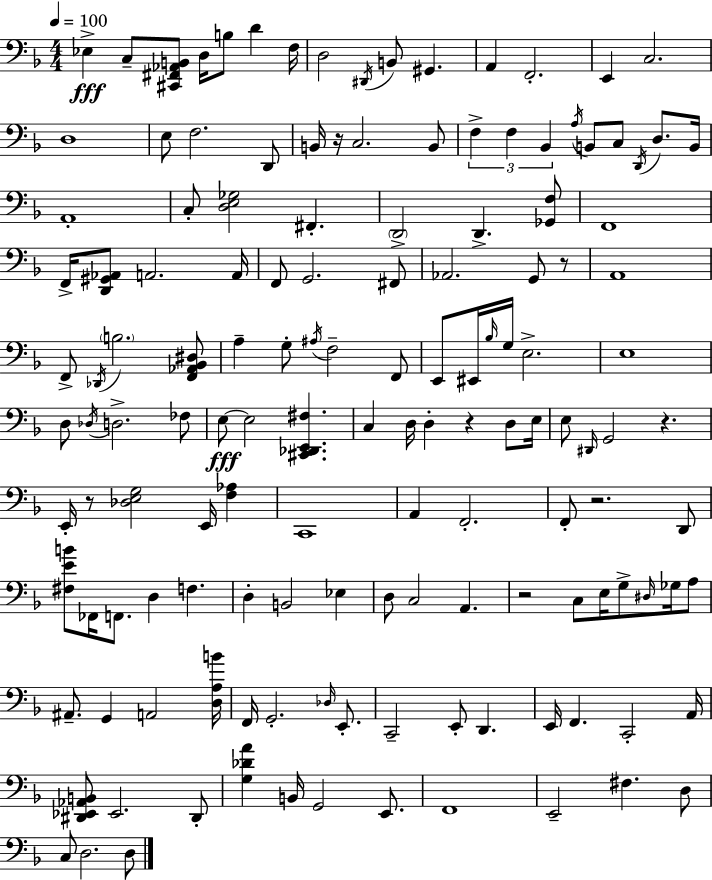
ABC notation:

X:1
T:
M:4/4
L:1/8
Q:1/4=100
K:F clef=bass
!fff!!accent!_E,2 !tenuto!C, [^C,,^F,,_A,,=B,,] D,/2 =B, D2 =F,/2 | D,4 {/^D,,/2} =B,, ^G,,3 | A,,2 .F,,6 | E,,2 C,6 |
D,8 | E, F,6 D,, | =B,,/2 z/2 C,6 =B,, | (3!accent!F,2 F,2 B,,2 {/A,/2} =B,, C, {/D,,/2} D,3/2 =B,,/2 |
.A,,8 | .C, [D,E,_G,]4 .^F,,3 | !accent!D,,4 !accent!D,,3 [_G,,F,] | F,,8 |
!accent!F,,/2 [D,,^G,,_A,,] =A,,6 =A,,/2 | F,, G,,6 ^F,, | _A,,6 G,, z | A,,8 |
!accent!F,, {/_D,,/2} =B,6 [F,,_A,,_B,,^D,] | !tenuto!A,2 .G, {/^A,/2} !tenuto!F,4 F,, | E,, ^E,,/2 {B,/2} G,/2 !accent!=E,6 | E,8 |
D, {/_D,/2} !accent!=D,6 _F, | !fff!E,- E,4 [^C,,_D,,E,,^F,]3 | C,2 D,/2 .D,2 z2 D, E,/2 | E, {^D,,/2} G,,4 z3 |
.E,,/2 z [_D,E,G,]4 E,,/2 [F,_A,]2 | C,,8 | A,,2 .F,,6 | .F,, z6 D,, |
[^F,E=B] _F,,/2 =F,,3/2 D,2 =F,3 | .D,2 =B,,4 _E,2 | D, C,4 A,,3 | z4 C, E,/2 !accent!G, {^D,/2} _G,/2 A, |
!tenuto!^A,,3/2 G,,2 =A,,4 [D,=A,=B]/2 | F,,/2 .G,,6 {_D,/2} .E,,3/2 | !tenuto!C,,4 .E,, D,,3 | E,,/2 F,,3 .C,,4 A,,/2 |
[^D,,_E,,_A,,=B,,] _E,,6 .^D,, | [G,_DA]2 =B,,/2 G,,4 E,,3/2 | F,,8 | !tenuto!E,,4 ^F,3 D, |
C, D,6 D, |]